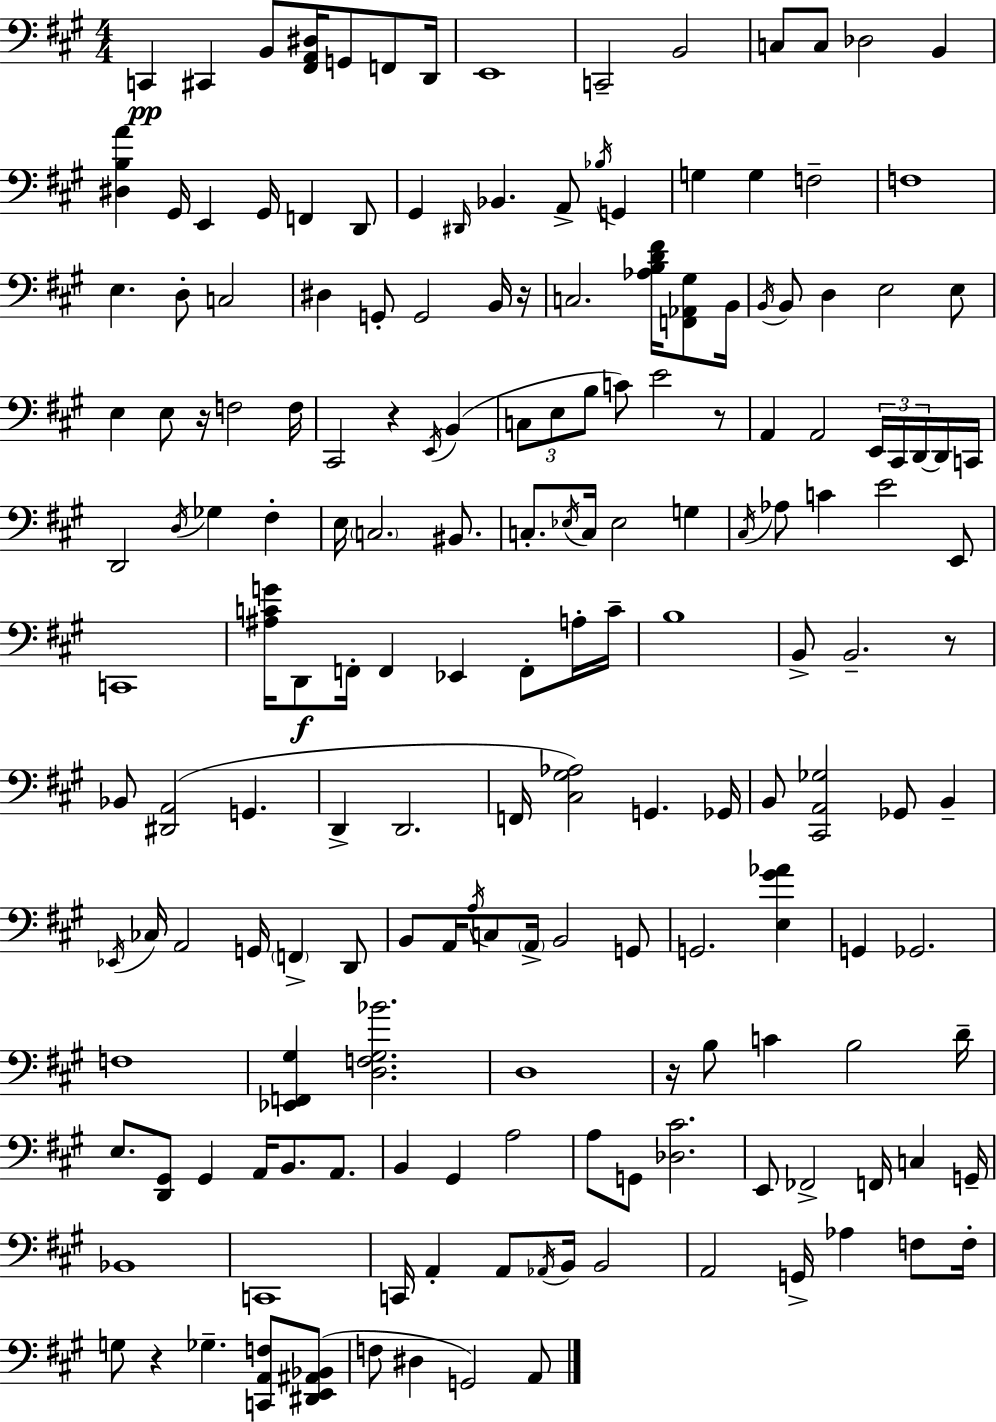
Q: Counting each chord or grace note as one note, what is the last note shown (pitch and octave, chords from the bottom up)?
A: A2